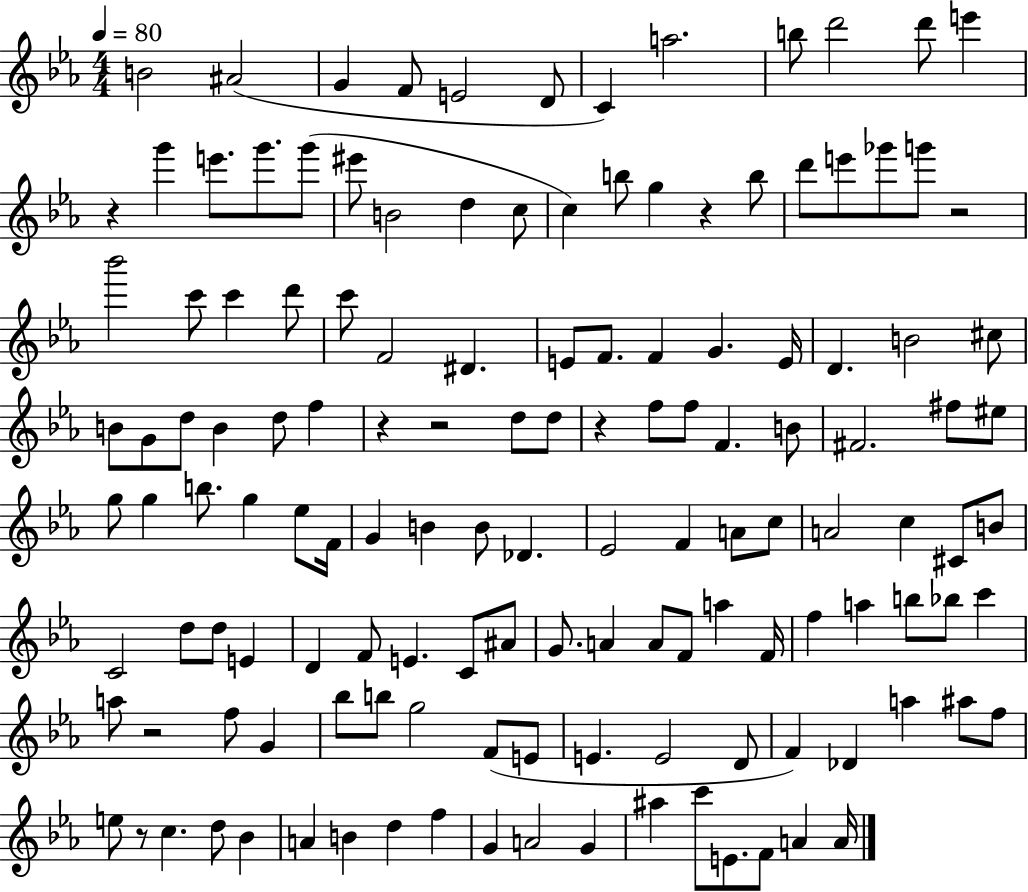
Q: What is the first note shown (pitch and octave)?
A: B4